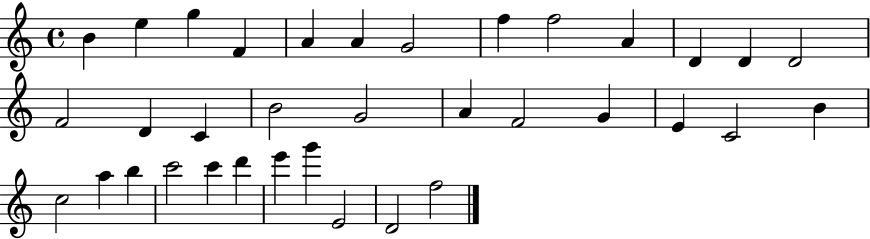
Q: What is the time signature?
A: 4/4